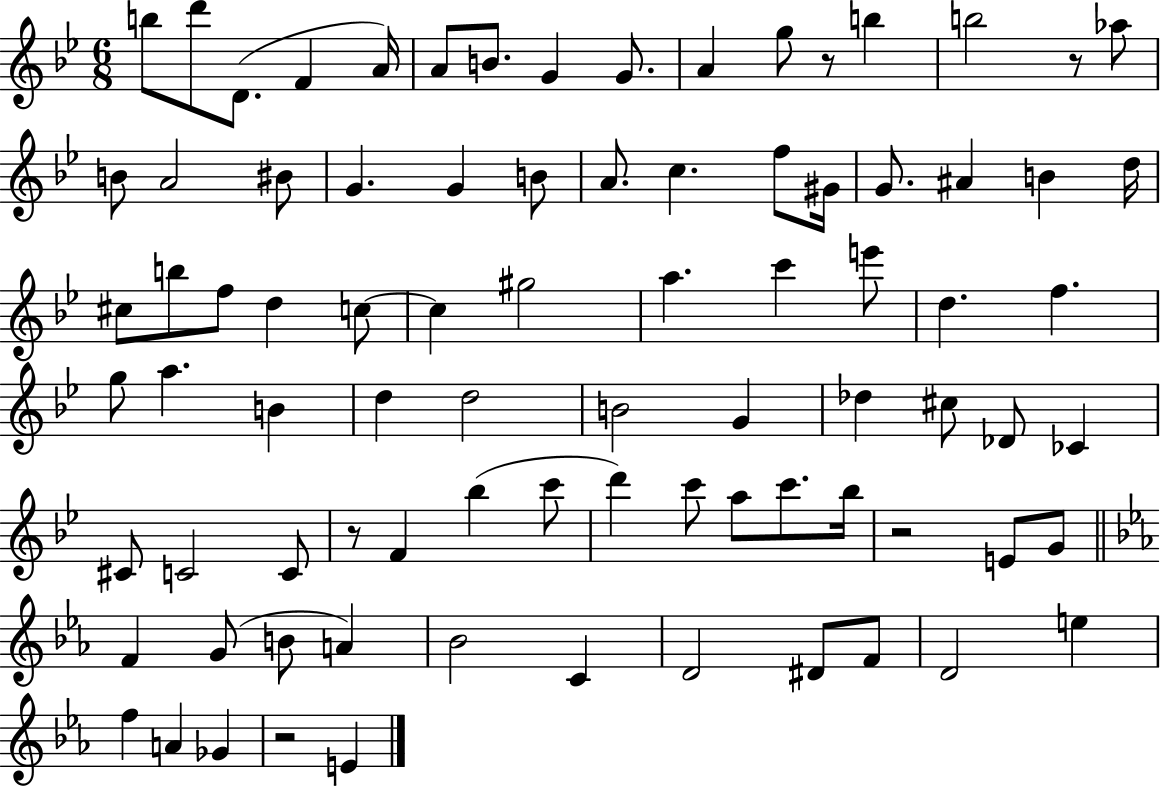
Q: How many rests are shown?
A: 5